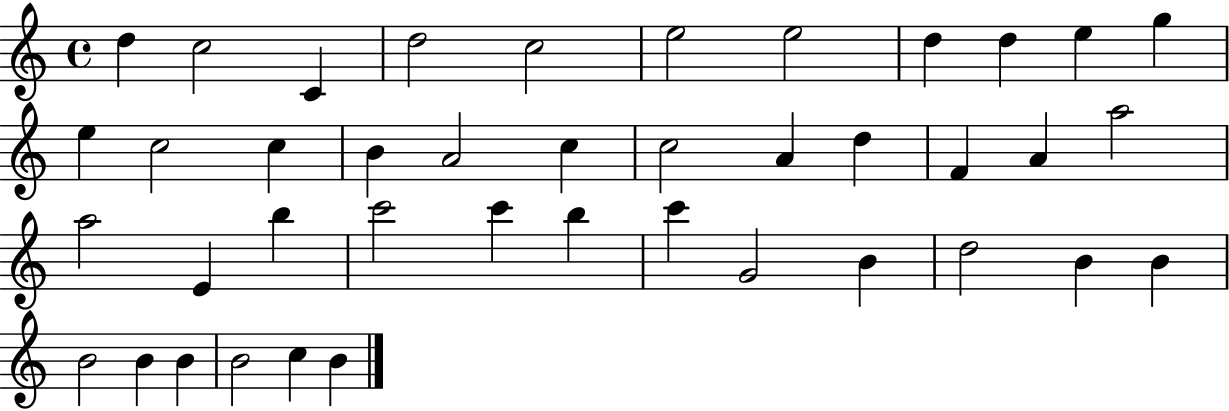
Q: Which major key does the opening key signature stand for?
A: C major